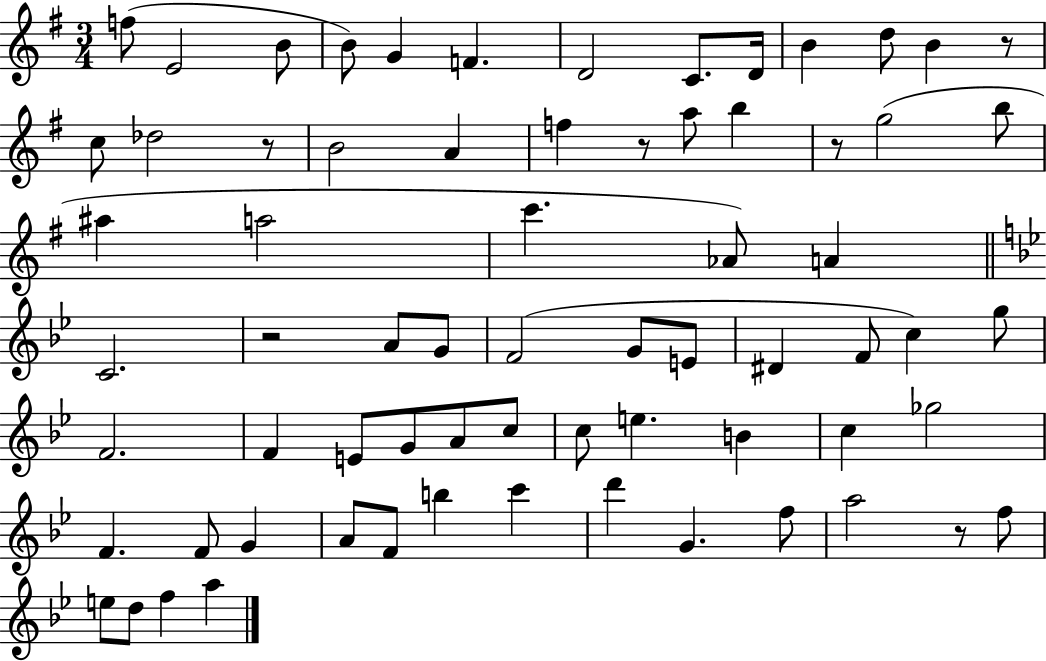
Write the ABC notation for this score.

X:1
T:
M:3/4
L:1/8
K:G
(=f E4 B | B) G2 =F3 | D4 C3/2 D/2 | B2 d B2 z |
c _d4 z | B4 A2 | =f2 z a b2 | z (g4 b |
^a2 =a4 | c'3 _A) =A2 ||
K:Bb
C6 | z4 A G | (F4 G =E | ^D2 F c2) g |
F6 | F2 =E G A c | c =e3 =B2 | c2 _g4 |
F3 F G2 | A F =b2 c'2 | d'2 G3 f | a4 z f |
=e d f2 a2 |]